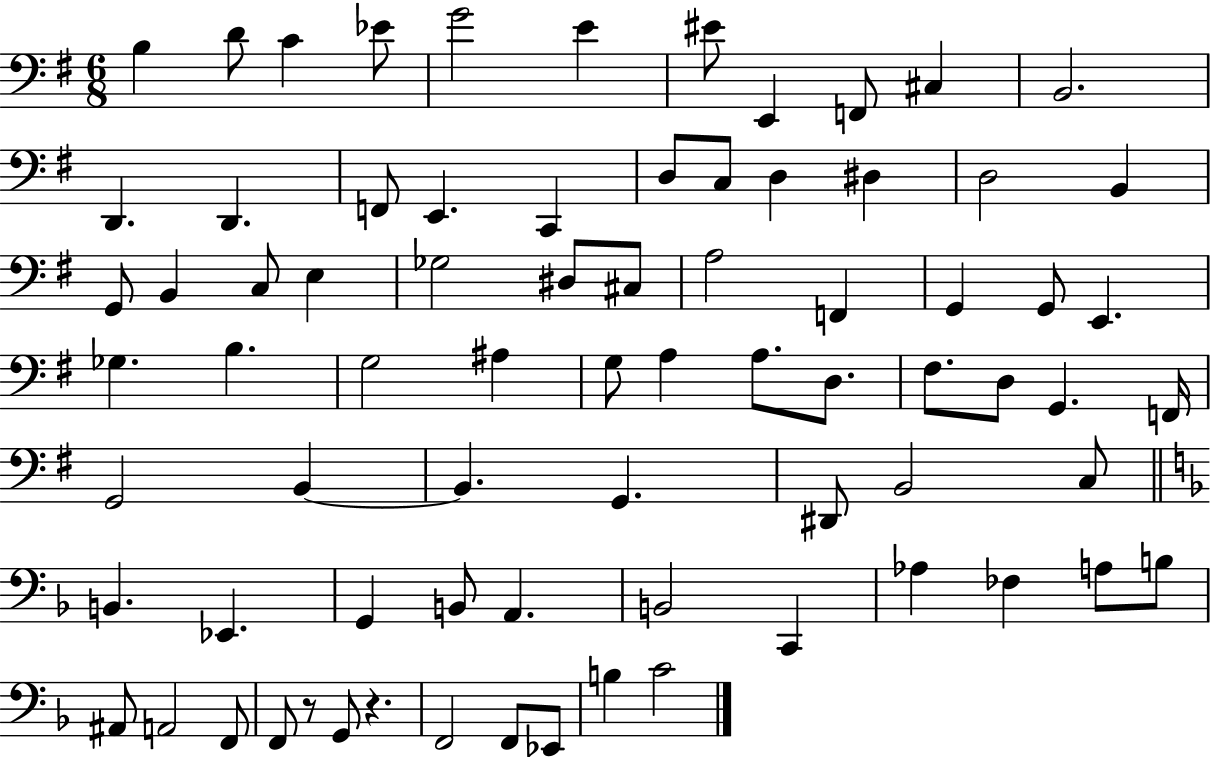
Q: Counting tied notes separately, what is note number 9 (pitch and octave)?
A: F2